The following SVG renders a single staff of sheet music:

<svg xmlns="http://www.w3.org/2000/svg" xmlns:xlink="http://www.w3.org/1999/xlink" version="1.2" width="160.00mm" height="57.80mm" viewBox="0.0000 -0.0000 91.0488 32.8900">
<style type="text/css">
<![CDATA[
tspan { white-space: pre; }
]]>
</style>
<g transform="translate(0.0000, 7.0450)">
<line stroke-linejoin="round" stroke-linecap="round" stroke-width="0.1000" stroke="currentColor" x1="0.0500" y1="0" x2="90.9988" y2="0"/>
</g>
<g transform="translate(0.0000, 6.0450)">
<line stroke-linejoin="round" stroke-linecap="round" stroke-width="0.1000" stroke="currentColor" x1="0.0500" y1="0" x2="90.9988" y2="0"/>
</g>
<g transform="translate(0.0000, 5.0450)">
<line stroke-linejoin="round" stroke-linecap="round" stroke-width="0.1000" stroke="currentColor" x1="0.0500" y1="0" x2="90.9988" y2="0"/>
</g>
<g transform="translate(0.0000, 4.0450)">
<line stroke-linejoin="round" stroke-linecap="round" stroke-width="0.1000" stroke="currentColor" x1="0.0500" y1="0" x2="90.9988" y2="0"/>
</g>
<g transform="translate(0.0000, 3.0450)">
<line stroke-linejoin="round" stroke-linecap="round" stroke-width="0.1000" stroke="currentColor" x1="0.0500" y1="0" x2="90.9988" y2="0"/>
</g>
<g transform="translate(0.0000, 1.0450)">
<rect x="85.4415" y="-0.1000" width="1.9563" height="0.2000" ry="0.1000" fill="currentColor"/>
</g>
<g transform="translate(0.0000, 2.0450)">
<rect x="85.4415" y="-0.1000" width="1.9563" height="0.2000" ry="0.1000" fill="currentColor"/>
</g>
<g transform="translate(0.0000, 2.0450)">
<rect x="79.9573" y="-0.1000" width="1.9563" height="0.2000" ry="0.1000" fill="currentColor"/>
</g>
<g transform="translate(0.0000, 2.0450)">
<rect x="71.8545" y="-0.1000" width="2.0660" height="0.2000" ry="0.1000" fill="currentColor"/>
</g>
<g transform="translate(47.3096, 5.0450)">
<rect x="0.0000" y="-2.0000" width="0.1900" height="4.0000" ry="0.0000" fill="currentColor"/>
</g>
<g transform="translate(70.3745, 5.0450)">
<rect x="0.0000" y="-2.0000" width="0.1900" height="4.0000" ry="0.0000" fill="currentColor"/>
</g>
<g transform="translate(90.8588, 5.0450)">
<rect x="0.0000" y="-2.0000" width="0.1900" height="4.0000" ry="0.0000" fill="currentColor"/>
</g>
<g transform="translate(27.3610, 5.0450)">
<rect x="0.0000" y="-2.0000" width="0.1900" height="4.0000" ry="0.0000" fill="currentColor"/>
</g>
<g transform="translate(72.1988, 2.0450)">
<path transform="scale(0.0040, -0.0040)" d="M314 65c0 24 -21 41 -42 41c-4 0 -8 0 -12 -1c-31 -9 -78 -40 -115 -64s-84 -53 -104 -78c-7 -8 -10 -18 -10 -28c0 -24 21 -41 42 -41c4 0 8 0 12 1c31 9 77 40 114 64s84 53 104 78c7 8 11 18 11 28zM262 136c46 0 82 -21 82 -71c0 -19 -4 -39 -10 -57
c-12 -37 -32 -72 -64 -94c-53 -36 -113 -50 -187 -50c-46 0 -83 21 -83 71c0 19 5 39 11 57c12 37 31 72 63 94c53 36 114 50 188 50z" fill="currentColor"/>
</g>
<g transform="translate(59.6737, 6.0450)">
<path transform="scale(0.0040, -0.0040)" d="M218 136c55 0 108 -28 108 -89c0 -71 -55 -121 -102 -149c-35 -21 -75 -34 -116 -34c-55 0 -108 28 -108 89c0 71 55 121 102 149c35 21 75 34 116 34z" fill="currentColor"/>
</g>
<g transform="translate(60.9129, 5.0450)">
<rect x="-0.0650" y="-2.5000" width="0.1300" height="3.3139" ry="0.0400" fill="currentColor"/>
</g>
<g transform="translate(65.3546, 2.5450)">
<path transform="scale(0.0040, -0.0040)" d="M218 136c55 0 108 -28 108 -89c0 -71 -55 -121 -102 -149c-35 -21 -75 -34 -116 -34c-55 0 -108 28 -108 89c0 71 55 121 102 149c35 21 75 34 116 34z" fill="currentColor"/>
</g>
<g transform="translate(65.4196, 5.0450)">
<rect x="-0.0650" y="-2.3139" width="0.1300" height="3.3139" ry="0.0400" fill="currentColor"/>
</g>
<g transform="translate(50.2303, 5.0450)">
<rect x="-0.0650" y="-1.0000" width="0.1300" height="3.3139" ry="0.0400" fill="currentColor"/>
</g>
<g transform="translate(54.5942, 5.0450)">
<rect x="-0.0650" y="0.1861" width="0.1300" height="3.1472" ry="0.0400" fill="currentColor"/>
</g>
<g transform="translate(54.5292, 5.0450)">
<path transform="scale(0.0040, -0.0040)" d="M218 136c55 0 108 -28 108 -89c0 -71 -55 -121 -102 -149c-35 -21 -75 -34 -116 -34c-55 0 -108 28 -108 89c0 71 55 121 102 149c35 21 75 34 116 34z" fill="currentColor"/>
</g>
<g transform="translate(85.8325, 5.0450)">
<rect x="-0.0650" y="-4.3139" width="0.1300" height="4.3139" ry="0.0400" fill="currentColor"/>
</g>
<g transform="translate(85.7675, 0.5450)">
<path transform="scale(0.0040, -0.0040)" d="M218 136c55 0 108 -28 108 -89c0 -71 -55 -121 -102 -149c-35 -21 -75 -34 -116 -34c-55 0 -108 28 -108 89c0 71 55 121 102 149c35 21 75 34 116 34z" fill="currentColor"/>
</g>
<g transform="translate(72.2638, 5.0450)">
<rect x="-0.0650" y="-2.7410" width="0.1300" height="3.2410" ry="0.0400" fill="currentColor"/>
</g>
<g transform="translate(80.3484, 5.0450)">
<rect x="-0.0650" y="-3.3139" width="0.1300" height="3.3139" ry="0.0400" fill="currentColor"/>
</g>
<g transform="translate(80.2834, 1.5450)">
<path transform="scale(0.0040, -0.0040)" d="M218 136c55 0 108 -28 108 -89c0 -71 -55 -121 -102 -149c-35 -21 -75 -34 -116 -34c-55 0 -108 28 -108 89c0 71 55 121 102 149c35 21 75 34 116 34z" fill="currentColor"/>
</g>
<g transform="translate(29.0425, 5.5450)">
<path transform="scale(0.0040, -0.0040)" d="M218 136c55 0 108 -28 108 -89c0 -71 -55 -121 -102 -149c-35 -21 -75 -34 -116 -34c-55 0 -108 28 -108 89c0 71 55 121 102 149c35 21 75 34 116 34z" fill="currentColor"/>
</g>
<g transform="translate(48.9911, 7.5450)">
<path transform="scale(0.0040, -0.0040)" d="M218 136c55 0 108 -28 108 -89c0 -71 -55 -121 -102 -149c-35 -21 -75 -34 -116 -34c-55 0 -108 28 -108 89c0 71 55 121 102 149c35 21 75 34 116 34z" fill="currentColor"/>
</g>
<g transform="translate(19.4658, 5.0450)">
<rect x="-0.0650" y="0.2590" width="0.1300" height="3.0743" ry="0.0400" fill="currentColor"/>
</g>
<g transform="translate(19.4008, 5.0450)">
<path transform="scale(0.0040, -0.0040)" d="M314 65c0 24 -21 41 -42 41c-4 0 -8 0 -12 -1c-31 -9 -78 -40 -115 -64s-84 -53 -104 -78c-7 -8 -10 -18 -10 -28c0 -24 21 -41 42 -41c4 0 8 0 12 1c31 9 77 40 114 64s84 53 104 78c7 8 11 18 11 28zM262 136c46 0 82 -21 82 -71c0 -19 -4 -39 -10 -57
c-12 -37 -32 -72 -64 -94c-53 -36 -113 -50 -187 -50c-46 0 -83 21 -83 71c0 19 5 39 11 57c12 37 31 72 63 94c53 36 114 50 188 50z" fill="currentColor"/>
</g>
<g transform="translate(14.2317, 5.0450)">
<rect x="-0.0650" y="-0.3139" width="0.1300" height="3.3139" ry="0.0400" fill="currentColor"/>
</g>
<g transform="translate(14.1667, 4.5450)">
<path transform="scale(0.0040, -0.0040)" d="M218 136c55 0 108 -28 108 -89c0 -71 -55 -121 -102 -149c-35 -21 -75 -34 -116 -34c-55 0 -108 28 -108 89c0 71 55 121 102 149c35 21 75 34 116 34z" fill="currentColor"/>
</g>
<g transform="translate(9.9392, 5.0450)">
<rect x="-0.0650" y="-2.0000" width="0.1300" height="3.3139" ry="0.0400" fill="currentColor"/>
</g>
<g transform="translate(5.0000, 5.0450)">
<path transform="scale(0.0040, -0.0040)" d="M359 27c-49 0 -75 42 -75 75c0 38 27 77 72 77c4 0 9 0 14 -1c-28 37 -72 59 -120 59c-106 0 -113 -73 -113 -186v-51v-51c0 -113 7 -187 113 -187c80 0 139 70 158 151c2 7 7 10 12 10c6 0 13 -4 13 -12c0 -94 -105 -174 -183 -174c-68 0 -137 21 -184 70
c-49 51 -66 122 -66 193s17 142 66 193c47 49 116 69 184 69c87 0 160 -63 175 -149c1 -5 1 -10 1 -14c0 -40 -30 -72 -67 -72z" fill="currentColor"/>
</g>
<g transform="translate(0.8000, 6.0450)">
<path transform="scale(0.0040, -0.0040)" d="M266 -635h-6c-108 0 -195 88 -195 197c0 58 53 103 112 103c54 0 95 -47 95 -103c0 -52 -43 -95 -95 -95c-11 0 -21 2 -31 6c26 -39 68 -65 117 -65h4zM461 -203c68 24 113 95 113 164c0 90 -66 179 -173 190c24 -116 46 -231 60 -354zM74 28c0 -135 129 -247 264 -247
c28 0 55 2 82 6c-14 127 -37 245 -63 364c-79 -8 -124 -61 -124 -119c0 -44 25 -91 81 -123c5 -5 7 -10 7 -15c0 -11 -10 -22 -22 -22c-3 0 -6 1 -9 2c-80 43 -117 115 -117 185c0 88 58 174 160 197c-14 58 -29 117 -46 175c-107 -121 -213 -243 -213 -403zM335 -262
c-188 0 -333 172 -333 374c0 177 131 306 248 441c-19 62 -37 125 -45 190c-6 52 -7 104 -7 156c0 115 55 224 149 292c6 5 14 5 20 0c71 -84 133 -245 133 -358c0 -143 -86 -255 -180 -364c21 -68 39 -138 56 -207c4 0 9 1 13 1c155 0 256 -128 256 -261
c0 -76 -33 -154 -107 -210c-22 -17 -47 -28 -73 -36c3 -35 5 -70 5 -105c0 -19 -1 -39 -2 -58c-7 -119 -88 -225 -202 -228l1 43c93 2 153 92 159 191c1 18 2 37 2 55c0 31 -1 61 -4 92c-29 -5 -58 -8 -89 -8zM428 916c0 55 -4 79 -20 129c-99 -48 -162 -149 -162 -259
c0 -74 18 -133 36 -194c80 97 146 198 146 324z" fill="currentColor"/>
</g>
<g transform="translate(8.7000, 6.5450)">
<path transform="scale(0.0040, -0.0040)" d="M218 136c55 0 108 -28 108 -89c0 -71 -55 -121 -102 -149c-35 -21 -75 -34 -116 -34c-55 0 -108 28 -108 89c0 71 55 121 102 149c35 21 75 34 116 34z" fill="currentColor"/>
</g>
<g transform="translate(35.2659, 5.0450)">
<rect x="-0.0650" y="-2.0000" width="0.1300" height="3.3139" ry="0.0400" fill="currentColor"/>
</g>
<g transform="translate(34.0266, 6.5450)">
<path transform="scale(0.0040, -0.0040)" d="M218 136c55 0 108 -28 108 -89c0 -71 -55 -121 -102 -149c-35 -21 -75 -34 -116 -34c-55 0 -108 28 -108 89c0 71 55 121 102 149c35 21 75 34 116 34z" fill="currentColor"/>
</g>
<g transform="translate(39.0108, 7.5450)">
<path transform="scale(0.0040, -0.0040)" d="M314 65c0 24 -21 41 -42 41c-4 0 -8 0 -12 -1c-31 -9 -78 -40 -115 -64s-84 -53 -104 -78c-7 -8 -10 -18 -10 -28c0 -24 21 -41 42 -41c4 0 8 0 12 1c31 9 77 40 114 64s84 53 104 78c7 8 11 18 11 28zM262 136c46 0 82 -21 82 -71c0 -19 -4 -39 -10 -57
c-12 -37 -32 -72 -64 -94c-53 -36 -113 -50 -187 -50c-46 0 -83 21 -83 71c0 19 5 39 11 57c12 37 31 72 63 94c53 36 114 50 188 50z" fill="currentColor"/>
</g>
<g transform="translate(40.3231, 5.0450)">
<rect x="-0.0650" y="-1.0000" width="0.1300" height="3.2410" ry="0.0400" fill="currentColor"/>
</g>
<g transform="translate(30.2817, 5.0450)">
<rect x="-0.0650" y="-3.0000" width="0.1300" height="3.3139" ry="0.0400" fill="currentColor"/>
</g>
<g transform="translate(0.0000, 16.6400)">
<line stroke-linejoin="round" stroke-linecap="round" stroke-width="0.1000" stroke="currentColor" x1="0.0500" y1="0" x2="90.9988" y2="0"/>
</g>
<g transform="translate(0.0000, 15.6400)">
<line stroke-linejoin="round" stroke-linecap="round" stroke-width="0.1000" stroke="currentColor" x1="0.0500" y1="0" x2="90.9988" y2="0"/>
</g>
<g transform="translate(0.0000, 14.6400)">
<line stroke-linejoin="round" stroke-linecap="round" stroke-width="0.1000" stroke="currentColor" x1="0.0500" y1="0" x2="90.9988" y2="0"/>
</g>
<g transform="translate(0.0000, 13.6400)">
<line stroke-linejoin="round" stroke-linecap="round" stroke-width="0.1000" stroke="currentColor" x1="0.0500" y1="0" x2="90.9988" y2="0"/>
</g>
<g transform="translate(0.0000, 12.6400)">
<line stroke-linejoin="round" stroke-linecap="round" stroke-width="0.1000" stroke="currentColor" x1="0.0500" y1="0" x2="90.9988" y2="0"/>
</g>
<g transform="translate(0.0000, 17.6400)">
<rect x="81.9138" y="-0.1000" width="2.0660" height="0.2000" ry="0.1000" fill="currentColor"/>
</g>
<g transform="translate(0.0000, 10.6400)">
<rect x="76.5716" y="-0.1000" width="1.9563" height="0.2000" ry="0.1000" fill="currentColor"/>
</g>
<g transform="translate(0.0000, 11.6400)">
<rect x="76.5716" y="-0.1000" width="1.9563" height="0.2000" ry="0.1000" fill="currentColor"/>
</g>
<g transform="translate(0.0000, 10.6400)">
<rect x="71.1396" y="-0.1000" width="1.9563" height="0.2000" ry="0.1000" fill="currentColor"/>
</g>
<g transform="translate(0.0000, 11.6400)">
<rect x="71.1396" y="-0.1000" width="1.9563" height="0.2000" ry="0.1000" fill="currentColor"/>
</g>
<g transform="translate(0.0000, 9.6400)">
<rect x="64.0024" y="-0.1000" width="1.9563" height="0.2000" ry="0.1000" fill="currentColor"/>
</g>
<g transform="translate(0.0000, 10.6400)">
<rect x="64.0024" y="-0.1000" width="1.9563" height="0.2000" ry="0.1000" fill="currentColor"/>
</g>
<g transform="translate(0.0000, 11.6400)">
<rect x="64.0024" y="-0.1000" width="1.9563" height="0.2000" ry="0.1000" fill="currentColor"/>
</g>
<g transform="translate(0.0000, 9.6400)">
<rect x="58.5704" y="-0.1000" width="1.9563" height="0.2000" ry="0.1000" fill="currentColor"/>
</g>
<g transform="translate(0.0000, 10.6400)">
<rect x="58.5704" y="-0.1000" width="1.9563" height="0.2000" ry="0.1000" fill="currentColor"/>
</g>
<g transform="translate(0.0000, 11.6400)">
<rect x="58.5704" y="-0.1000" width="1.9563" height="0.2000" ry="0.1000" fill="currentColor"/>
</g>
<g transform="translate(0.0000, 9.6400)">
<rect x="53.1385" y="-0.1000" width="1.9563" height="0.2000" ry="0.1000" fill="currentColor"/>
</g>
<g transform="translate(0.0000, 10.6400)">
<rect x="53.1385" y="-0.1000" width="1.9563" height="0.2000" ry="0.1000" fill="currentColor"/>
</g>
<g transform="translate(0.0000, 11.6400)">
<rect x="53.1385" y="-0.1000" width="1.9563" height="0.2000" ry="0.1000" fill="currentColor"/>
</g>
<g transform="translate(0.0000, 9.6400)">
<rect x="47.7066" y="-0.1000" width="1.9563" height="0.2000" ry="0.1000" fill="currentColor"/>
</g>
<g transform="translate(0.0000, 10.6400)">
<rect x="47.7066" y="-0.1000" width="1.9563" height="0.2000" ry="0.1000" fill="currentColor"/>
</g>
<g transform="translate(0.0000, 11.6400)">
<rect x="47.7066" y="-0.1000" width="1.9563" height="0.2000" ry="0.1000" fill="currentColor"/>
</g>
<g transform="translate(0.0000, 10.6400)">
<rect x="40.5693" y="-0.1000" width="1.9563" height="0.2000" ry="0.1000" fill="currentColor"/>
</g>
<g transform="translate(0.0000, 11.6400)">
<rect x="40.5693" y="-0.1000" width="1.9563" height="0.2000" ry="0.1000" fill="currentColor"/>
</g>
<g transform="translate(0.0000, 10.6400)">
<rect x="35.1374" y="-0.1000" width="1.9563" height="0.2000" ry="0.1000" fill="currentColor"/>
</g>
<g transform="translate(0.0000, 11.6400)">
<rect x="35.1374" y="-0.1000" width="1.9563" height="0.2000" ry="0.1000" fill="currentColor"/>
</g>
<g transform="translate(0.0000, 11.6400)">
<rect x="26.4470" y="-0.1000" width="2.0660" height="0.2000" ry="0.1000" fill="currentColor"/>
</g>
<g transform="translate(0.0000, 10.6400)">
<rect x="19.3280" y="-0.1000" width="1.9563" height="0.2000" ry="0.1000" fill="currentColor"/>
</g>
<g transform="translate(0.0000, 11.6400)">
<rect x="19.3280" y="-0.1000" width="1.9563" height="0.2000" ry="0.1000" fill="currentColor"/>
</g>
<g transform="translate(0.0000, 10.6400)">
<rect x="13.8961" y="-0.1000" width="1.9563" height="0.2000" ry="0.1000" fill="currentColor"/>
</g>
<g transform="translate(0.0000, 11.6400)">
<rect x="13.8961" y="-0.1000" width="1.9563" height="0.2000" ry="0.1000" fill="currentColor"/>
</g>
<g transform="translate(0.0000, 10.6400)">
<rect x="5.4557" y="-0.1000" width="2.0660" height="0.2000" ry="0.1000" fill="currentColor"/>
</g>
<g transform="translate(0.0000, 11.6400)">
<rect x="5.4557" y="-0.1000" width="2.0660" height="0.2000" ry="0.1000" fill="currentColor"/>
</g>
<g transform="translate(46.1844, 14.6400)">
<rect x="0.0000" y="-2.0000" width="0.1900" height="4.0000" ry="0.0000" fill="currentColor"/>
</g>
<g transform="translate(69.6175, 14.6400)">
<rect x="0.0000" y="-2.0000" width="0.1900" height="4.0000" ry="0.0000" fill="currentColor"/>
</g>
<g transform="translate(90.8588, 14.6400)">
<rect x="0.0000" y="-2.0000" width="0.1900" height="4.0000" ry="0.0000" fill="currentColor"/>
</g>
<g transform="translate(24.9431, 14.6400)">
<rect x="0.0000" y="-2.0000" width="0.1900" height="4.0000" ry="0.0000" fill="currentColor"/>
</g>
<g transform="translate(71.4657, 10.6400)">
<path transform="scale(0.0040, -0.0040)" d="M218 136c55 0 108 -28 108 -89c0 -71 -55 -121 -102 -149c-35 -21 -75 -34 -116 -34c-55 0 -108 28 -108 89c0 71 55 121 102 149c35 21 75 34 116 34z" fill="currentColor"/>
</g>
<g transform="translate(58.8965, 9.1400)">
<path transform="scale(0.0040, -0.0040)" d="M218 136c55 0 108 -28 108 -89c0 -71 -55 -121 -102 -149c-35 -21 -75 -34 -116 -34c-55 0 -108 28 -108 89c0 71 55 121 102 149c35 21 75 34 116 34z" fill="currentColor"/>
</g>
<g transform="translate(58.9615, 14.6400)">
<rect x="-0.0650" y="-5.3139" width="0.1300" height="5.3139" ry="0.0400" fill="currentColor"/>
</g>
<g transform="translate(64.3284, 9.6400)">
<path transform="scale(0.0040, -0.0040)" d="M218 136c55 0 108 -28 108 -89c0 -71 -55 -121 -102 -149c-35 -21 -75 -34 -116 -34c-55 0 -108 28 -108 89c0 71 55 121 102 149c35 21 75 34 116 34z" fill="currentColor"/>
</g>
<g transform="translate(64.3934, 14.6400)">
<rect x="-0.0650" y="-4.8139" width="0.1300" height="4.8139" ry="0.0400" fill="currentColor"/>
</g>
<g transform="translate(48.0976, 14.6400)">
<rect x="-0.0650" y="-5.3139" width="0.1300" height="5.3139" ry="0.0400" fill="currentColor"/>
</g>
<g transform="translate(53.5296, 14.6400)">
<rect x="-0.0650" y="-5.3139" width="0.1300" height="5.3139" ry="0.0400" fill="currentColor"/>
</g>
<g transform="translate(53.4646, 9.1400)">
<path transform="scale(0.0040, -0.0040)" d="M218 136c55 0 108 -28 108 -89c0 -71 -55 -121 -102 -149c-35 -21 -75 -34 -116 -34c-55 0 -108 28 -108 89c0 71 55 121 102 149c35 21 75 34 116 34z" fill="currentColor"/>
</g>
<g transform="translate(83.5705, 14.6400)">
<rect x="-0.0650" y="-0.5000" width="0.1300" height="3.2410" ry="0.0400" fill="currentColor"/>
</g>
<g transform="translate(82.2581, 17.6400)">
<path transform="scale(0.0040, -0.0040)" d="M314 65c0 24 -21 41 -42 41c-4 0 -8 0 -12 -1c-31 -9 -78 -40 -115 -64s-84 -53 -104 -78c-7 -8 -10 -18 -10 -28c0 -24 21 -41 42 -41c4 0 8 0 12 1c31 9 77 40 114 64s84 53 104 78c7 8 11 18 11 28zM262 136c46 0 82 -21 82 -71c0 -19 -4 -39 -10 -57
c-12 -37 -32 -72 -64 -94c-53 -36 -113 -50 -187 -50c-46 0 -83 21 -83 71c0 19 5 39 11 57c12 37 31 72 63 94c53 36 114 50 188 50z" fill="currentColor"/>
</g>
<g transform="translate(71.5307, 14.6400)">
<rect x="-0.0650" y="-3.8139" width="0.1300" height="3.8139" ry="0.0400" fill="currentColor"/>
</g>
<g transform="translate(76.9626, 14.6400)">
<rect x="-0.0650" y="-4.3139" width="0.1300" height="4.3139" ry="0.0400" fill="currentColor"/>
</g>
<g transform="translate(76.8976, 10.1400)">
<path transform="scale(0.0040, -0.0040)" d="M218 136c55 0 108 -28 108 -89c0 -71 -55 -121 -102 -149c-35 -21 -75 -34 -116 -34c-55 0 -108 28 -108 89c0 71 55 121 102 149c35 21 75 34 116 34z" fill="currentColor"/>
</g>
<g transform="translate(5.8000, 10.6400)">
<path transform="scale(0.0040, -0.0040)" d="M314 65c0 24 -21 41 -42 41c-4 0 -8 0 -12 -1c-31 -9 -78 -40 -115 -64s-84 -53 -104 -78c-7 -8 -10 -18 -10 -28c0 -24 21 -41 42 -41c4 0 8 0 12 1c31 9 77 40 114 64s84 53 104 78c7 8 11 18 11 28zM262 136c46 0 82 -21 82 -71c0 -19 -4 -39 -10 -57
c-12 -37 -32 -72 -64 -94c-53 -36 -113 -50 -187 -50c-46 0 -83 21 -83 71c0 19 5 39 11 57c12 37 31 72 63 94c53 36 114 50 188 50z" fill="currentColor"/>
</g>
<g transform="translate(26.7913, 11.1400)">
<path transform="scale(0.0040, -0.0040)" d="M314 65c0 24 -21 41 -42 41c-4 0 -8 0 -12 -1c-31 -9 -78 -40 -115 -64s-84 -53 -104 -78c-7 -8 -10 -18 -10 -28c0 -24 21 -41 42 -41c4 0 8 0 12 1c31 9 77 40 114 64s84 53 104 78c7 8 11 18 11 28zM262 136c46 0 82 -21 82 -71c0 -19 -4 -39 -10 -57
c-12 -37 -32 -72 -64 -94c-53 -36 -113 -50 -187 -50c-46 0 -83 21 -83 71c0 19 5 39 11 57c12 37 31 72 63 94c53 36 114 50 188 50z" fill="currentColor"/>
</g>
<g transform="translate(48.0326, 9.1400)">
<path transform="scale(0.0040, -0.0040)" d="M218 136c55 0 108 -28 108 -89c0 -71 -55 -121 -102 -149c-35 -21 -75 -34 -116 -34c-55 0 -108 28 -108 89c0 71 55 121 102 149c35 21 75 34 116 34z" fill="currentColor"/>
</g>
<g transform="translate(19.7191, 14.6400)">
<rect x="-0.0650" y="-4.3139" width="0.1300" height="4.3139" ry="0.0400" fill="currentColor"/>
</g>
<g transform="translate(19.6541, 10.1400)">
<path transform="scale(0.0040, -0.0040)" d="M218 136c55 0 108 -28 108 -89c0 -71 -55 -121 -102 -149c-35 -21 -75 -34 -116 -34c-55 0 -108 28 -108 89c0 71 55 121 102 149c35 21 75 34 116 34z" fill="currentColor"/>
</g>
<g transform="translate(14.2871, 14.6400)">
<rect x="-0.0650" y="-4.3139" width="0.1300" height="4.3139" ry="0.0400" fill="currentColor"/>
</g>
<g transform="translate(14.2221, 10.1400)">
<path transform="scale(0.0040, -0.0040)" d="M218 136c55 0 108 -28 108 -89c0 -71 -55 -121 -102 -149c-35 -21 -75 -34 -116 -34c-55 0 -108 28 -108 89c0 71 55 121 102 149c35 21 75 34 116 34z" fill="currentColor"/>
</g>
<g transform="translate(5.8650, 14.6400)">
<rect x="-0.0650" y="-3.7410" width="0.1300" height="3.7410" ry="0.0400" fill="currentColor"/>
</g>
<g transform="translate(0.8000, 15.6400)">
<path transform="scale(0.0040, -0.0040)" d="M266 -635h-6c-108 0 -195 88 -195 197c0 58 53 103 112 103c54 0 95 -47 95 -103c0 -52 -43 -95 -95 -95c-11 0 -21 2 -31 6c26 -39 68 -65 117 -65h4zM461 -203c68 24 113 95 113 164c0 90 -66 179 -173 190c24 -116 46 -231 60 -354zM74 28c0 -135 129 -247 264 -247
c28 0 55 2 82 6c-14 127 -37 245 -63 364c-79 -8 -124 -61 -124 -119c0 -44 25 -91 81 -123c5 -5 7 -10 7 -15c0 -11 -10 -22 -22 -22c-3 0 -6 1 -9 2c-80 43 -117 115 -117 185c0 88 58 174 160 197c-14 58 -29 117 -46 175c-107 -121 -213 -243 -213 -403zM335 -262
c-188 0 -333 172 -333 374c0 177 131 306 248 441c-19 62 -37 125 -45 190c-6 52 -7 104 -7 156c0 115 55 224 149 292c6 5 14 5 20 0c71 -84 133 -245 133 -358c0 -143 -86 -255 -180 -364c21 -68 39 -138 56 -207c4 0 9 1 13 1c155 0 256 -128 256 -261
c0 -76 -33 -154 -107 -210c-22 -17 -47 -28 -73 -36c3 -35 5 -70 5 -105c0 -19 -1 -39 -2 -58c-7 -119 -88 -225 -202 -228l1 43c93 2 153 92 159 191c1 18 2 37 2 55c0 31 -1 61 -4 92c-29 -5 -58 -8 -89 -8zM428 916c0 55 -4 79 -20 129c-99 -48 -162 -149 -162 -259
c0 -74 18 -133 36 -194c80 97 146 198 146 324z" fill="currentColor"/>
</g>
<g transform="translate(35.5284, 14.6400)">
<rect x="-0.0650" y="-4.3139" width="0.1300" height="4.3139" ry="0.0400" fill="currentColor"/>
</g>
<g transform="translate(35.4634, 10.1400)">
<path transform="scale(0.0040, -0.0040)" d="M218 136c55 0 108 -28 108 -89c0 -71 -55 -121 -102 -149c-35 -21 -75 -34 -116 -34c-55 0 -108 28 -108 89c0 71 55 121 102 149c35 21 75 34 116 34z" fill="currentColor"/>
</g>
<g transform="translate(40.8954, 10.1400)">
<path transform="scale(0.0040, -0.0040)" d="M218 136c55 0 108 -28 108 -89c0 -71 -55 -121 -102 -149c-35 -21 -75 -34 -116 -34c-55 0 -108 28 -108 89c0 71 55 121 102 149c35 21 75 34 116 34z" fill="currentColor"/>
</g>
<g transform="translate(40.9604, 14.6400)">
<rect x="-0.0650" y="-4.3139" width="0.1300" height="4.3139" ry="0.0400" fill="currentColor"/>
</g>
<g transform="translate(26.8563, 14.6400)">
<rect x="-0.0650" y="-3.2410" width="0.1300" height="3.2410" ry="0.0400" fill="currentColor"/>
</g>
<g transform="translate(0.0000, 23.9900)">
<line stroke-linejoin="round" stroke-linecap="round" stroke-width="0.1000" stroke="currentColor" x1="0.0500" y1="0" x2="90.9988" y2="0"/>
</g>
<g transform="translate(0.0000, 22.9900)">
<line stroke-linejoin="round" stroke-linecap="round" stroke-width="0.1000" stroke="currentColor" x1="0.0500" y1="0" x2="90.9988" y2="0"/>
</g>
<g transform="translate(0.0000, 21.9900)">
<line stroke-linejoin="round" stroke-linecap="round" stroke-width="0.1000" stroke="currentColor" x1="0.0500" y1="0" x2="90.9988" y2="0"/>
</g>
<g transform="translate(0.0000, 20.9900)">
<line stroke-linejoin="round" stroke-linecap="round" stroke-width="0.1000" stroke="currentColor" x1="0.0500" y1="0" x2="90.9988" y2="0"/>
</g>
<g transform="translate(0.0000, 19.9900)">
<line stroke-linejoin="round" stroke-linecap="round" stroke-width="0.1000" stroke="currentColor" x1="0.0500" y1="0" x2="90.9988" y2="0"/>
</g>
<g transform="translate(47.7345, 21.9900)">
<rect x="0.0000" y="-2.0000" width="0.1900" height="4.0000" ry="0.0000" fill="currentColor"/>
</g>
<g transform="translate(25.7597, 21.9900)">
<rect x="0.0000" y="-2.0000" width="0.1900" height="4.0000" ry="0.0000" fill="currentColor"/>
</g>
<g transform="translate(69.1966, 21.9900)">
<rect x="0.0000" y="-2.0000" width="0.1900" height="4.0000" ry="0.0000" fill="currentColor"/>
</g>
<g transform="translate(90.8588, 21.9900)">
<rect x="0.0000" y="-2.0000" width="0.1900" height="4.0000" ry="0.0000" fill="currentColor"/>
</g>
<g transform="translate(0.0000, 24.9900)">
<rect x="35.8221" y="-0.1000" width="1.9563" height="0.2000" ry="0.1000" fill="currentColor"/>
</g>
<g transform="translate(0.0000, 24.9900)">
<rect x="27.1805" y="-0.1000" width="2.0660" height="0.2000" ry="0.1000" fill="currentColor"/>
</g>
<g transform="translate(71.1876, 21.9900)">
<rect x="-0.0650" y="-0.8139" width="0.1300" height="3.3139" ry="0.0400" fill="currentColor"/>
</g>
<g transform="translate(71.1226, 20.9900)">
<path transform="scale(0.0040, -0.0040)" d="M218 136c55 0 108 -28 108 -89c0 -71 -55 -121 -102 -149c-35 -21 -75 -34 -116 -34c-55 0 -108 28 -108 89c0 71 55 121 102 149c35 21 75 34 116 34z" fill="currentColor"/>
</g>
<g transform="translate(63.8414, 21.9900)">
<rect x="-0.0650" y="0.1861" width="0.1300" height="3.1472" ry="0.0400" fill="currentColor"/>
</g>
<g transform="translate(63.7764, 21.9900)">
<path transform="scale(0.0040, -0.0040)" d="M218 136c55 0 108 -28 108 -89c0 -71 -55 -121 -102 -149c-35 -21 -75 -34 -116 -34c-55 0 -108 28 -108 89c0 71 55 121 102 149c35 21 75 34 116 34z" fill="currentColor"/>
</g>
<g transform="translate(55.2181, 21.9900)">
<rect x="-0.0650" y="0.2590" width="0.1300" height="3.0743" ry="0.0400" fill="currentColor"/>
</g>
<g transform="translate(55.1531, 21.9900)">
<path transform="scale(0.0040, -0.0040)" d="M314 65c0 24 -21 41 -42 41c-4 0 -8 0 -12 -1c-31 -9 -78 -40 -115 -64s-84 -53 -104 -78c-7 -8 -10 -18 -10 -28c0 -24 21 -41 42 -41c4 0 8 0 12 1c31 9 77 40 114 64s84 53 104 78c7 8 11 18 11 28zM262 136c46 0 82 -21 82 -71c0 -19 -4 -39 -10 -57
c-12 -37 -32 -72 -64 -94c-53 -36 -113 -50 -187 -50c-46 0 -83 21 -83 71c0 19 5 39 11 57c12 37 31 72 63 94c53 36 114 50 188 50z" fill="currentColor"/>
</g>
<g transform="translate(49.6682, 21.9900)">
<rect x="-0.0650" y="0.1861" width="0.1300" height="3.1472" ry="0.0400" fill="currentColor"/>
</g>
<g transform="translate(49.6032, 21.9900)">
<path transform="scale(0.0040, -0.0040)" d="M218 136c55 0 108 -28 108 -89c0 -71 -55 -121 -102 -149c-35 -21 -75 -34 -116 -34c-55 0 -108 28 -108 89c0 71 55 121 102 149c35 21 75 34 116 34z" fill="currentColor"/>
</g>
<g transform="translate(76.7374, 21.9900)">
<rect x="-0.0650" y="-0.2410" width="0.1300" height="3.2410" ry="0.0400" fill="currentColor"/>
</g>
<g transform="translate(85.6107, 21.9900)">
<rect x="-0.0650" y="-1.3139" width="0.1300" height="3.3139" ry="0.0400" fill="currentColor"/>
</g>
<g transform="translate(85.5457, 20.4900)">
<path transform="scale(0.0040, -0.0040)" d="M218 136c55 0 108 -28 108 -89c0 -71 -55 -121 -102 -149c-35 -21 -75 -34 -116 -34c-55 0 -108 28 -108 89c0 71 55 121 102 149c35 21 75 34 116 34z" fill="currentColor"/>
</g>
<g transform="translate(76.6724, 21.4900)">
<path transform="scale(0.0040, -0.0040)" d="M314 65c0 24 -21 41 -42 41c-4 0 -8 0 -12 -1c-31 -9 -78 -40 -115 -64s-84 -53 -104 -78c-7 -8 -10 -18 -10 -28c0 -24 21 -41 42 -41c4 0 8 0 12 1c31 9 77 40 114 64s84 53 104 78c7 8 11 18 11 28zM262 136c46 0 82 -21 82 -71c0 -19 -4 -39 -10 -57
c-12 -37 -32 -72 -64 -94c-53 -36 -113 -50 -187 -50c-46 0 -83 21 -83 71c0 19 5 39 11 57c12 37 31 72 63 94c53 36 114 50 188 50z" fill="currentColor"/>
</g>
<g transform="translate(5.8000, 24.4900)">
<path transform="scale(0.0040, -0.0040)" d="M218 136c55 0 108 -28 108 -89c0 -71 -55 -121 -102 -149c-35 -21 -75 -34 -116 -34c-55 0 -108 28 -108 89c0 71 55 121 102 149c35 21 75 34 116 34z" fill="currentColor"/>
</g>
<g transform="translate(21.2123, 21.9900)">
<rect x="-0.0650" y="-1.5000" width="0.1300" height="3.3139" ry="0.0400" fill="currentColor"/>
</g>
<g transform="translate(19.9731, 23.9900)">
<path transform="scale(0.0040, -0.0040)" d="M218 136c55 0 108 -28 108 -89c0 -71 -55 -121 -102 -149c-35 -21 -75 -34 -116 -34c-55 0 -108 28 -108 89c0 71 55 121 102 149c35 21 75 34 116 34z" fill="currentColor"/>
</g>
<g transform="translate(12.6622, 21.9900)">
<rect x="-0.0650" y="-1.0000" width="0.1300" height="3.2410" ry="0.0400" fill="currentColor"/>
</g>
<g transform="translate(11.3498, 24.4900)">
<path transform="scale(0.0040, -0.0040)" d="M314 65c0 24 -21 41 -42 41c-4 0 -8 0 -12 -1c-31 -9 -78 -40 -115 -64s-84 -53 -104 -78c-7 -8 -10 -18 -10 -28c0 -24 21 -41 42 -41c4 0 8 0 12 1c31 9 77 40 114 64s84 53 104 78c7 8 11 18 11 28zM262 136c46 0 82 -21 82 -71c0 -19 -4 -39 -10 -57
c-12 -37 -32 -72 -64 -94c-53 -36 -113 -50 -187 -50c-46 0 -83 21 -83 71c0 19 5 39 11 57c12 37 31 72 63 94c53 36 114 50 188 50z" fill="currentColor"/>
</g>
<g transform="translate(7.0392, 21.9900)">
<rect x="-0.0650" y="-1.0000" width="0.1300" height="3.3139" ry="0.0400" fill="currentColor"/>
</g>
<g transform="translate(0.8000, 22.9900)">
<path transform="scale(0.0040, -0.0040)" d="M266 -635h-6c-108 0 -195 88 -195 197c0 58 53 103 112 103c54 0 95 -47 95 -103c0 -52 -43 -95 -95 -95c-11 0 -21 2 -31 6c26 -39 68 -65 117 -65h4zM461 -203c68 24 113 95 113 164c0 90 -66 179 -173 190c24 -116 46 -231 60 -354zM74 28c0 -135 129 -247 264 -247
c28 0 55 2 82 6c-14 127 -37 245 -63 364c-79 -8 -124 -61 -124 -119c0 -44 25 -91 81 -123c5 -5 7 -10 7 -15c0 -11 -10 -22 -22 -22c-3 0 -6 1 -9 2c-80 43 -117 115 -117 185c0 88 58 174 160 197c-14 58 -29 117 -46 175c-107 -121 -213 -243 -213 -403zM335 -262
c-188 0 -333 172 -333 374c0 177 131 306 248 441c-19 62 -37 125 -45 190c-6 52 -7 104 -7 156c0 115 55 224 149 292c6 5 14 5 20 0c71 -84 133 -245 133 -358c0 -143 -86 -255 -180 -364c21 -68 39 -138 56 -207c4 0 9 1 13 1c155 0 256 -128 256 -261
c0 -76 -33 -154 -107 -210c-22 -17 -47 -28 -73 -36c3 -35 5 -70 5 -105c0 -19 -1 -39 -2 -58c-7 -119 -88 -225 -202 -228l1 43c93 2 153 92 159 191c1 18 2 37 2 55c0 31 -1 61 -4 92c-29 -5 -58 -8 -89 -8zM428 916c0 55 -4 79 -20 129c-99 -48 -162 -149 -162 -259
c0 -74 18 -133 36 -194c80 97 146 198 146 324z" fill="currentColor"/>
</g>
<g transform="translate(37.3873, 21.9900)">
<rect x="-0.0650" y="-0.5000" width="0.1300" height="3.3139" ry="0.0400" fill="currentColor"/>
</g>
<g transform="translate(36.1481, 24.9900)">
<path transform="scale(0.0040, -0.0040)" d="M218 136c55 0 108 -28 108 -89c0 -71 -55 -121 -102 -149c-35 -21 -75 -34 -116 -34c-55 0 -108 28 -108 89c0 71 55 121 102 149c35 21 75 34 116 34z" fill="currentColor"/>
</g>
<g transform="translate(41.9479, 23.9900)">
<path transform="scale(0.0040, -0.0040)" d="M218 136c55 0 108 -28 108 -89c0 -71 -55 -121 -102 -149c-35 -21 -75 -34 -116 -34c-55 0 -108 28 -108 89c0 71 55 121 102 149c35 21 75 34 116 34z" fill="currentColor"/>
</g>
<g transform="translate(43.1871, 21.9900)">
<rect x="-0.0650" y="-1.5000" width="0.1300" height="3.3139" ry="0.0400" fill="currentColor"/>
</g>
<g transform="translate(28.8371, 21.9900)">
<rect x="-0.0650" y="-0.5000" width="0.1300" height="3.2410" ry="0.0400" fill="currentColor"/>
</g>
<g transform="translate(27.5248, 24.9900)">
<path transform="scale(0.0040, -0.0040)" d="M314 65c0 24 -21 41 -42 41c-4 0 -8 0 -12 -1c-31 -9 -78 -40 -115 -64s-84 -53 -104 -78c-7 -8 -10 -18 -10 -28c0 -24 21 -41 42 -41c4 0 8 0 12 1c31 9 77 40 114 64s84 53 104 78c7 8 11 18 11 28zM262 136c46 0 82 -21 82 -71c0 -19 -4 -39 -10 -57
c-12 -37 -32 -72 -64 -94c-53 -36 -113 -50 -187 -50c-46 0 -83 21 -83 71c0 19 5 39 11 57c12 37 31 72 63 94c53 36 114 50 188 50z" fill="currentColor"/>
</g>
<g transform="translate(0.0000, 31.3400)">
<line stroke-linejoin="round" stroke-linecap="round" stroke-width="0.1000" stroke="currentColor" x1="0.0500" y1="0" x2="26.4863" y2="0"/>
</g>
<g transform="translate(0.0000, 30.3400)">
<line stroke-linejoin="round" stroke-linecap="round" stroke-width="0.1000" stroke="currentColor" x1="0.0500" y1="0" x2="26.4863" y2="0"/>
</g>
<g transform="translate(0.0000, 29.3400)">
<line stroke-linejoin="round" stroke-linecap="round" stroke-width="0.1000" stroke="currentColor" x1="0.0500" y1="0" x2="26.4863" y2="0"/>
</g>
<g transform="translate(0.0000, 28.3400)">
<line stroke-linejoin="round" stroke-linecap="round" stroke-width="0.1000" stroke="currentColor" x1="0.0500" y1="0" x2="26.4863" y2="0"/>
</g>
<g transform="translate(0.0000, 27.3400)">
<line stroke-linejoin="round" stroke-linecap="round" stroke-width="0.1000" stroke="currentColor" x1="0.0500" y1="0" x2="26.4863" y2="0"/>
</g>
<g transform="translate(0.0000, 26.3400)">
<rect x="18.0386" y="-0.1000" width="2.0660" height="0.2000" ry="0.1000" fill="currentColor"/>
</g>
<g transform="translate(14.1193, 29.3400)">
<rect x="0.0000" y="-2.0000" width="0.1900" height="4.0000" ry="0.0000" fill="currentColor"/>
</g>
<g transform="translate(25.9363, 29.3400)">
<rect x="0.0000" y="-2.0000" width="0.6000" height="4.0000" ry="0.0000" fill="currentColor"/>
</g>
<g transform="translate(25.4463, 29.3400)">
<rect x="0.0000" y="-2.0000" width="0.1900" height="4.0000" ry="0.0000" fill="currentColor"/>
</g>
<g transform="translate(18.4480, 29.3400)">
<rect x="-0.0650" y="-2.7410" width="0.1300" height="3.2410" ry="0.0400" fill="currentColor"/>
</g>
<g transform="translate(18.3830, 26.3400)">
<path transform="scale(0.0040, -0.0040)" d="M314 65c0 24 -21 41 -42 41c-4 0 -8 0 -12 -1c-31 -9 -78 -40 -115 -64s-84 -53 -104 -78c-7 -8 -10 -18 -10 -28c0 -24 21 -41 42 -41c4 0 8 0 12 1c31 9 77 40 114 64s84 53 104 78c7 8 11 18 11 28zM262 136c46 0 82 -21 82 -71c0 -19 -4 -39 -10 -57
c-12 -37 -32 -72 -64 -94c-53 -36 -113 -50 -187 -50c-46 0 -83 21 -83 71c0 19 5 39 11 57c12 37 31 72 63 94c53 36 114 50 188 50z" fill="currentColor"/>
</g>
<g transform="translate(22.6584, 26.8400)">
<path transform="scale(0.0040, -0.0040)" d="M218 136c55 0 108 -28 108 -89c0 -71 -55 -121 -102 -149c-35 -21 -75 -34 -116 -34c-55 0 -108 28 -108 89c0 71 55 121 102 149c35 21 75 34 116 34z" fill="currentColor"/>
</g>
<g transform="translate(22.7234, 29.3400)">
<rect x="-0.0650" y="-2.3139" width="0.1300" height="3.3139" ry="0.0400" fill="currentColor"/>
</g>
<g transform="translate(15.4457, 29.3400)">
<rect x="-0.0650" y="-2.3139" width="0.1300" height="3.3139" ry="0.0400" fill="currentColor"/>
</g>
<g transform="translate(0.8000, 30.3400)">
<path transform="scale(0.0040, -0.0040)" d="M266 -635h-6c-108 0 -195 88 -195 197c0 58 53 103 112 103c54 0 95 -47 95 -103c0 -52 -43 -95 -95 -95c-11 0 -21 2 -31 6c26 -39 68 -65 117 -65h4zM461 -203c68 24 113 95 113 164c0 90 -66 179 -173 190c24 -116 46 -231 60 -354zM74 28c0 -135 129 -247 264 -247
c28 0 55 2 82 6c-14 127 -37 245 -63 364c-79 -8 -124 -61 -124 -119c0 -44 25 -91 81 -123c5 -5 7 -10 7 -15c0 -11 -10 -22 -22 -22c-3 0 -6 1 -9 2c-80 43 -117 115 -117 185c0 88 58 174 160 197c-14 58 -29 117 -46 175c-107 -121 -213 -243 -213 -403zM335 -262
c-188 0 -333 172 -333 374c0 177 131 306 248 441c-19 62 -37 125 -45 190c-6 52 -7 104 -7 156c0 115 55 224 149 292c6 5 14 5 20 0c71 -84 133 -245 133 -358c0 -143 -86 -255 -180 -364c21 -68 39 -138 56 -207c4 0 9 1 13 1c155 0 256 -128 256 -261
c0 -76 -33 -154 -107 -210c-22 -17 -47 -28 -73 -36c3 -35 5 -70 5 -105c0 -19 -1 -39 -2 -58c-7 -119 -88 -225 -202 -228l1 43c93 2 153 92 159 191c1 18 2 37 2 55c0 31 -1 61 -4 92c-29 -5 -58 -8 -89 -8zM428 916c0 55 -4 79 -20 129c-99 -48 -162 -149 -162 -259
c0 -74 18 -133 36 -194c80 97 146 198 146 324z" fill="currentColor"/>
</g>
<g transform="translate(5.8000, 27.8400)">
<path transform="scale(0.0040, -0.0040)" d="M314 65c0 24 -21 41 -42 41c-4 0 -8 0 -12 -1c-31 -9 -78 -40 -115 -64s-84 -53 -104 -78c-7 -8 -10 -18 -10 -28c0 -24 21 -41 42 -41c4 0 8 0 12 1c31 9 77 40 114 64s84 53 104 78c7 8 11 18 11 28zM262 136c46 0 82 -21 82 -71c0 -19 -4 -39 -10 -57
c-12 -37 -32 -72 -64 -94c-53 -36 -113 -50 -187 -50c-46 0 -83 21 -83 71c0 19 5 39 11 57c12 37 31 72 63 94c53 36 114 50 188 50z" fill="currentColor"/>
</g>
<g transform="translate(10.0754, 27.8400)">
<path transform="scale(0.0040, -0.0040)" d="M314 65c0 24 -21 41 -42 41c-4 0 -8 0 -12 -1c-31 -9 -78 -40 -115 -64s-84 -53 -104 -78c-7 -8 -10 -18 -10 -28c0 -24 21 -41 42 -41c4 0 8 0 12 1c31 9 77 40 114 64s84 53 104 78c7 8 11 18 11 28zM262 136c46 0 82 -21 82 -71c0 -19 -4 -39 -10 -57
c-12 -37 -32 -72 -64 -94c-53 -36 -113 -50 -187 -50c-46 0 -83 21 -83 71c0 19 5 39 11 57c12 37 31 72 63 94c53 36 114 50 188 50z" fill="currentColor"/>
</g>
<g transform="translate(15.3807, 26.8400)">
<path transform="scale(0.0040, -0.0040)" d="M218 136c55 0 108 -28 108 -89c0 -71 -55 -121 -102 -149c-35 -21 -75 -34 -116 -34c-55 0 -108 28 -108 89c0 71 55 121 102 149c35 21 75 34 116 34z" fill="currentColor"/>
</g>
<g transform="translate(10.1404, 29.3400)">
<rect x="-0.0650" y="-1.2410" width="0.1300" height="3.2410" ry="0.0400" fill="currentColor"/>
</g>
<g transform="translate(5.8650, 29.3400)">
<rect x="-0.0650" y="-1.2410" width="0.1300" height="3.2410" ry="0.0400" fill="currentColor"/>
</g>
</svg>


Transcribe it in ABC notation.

X:1
T:
M:C
L:1/8
K:C
F2 c2 B4 | A2 F2 D4 | D2 B2 G2 g2 | a4 b2 d'2 |
c'4 d'2 d'2 | b4 d'2 d'2 | f'2 f'2 f'2 e'2 | c'2 d'2 C4 |
D2 D4 E2 | C4 C2 E2 | B2 B4 B2 | d2 c4 e2 |
e4 e4 | g2 a4 g2 |]